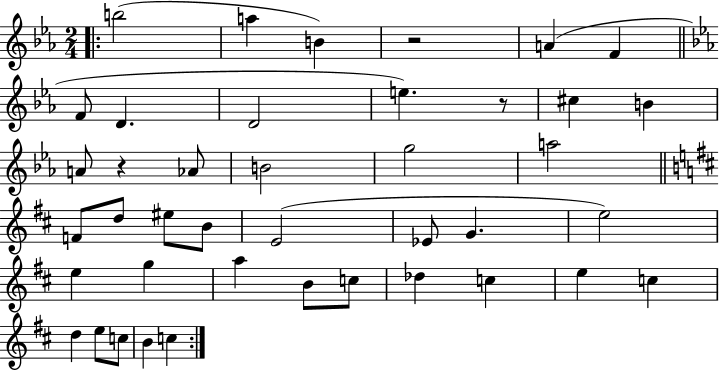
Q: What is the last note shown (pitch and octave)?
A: C5